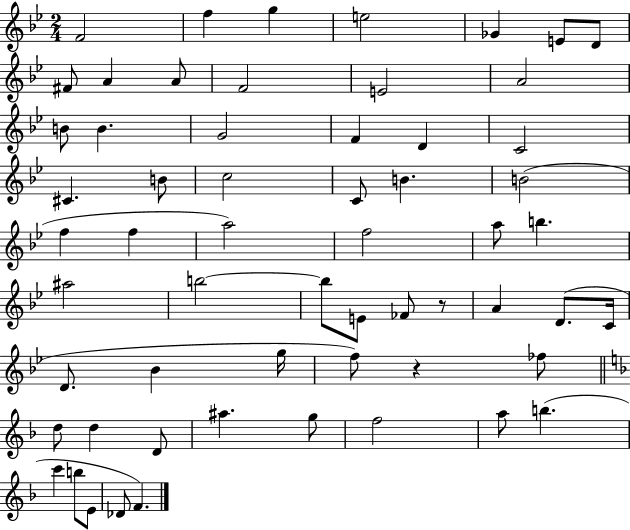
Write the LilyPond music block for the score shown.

{
  \clef treble
  \numericTimeSignature
  \time 2/4
  \key bes \major
  f'2 | f''4 g''4 | e''2 | ges'4 e'8 d'8 | \break fis'8 a'4 a'8 | f'2 | e'2 | a'2 | \break b'8 b'4. | g'2 | f'4 d'4 | c'2 | \break cis'4. b'8 | c''2 | c'8 b'4. | b'2( | \break f''4 f''4 | a''2) | f''2 | a''8 b''4. | \break ais''2 | b''2~ | b''8 e'8 fes'8 r8 | a'4 d'8.( c'16 | \break d'8. bes'4 g''16 | f''8) r4 fes''8 | \bar "||" \break \key f \major d''8 d''4 d'8 | ais''4. g''8 | f''2 | a''8 b''4.( | \break c'''4 b''8 e'8 | des'8 f'4.) | \bar "|."
}